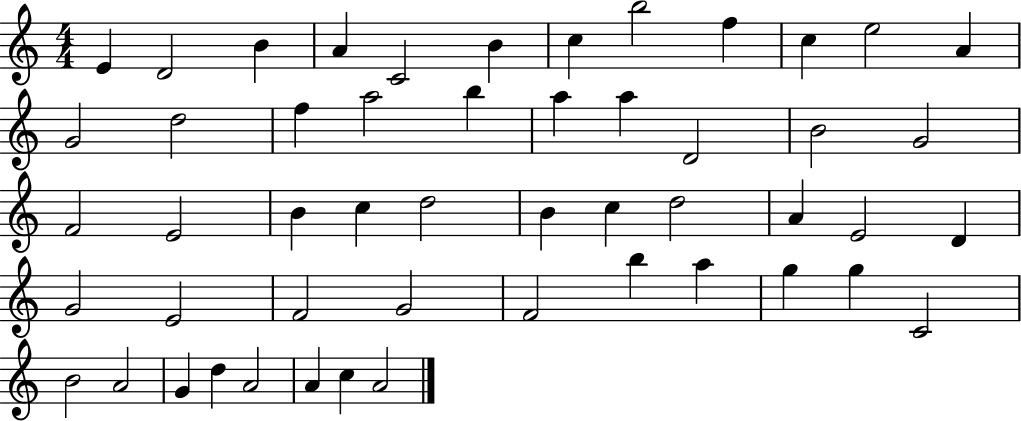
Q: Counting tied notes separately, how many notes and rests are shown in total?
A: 51